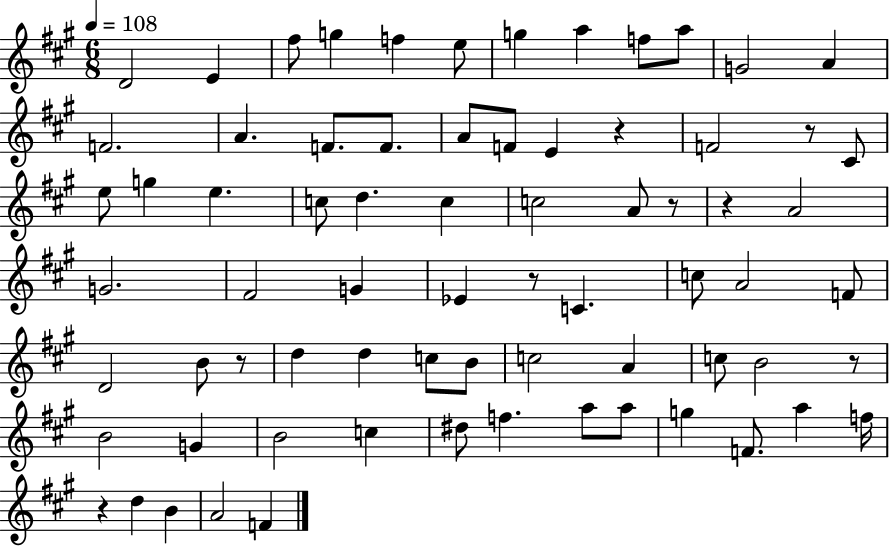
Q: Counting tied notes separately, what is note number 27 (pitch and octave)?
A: C5